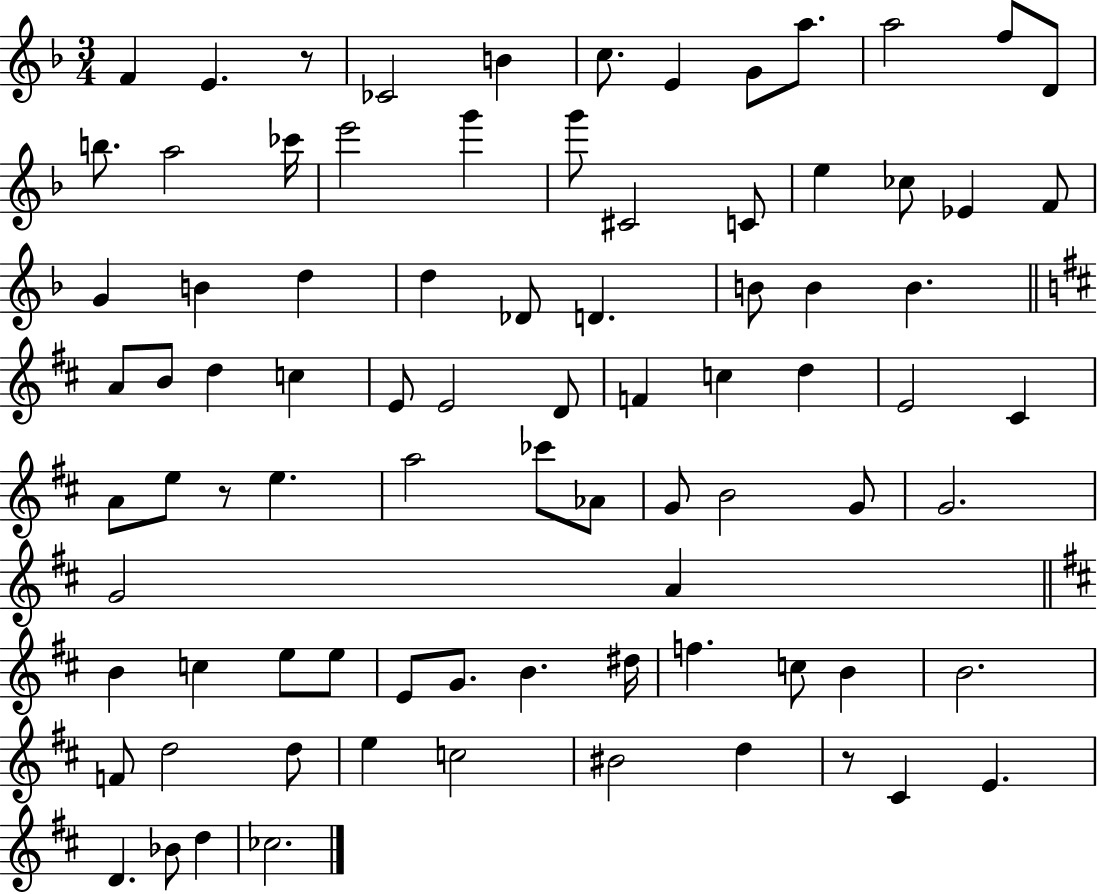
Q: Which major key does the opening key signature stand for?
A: F major